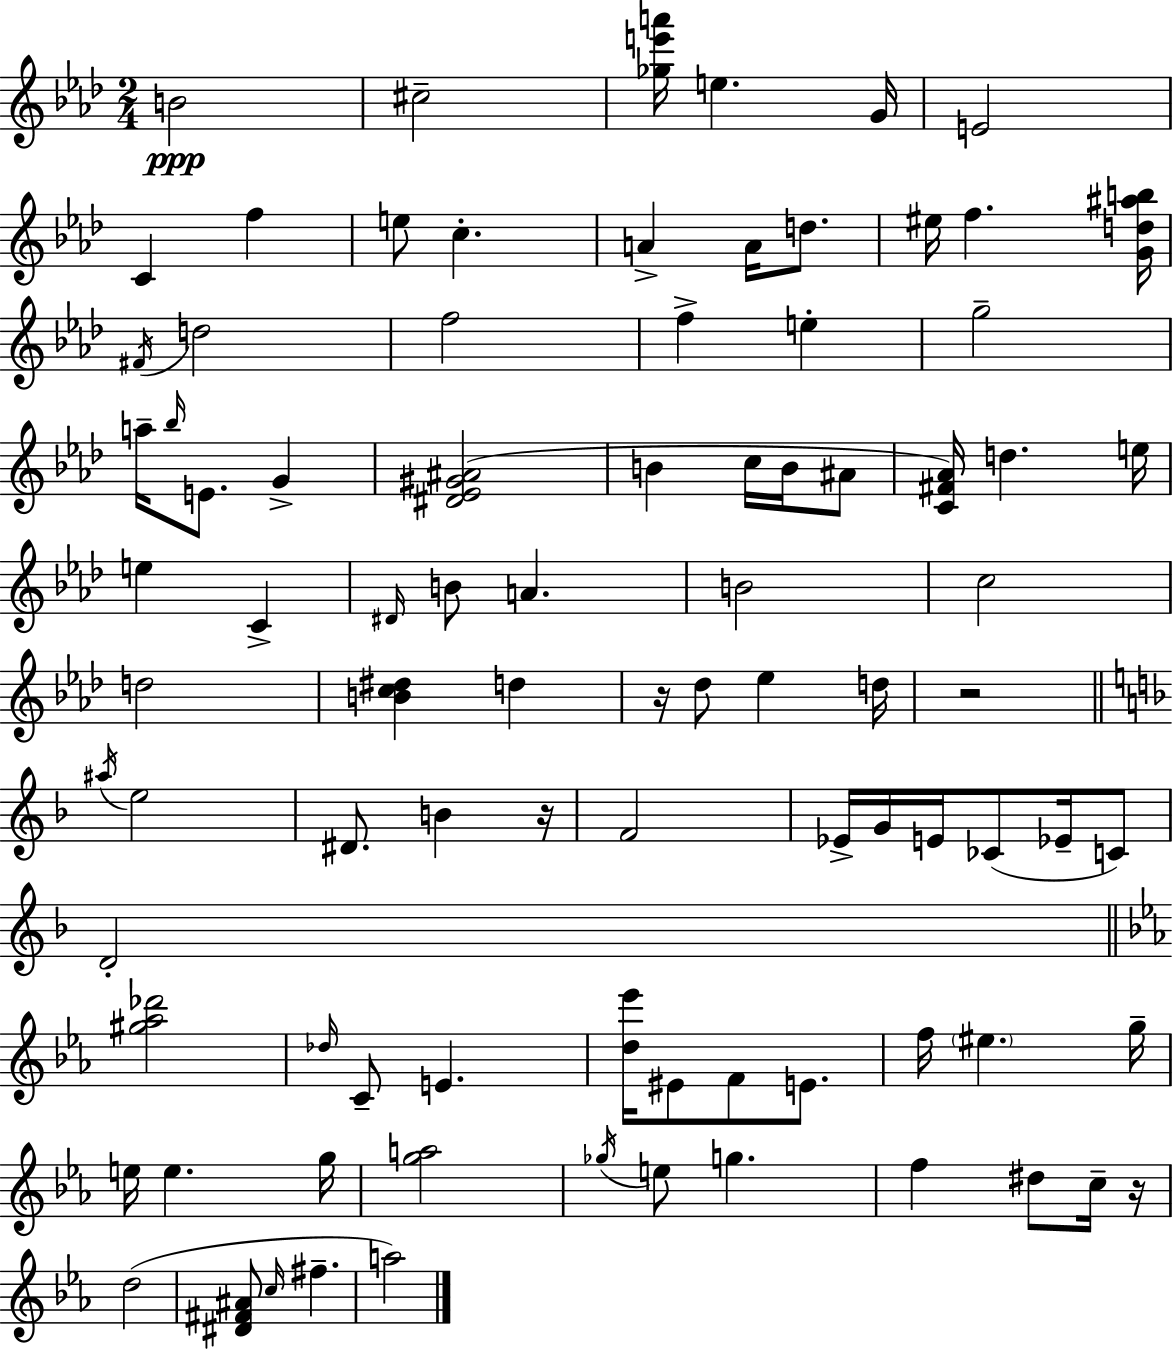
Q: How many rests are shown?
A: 4